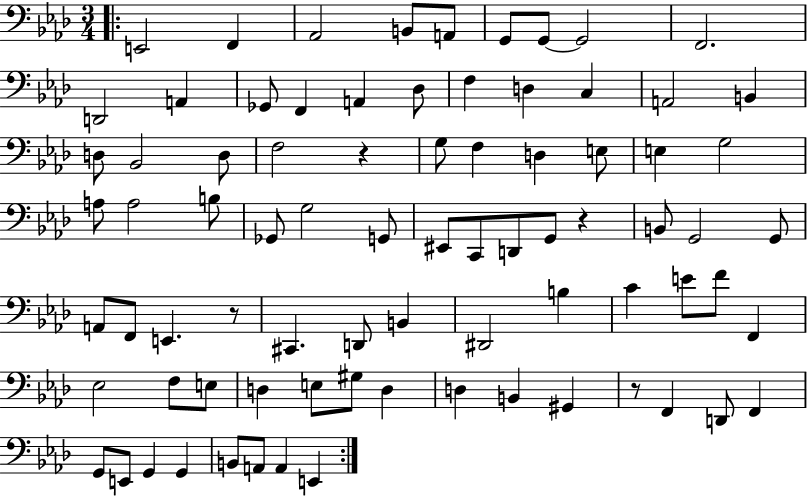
E2/h F2/q Ab2/h B2/e A2/e G2/e G2/e G2/h F2/h. D2/h A2/q Gb2/e F2/q A2/q Db3/e F3/q D3/q C3/q A2/h B2/q D3/e Bb2/h D3/e F3/h R/q G3/e F3/q D3/q E3/e E3/q G3/h A3/e A3/h B3/e Gb2/e G3/h G2/e E#2/e C2/e D2/e G2/e R/q B2/e G2/h G2/e A2/e F2/e E2/q. R/e C#2/q. D2/e B2/q D#2/h B3/q C4/q E4/e F4/e F2/q Eb3/h F3/e E3/e D3/q E3/e G#3/e D3/q D3/q B2/q G#2/q R/e F2/q D2/e F2/q G2/e E2/e G2/q G2/q B2/e A2/e A2/q E2/q